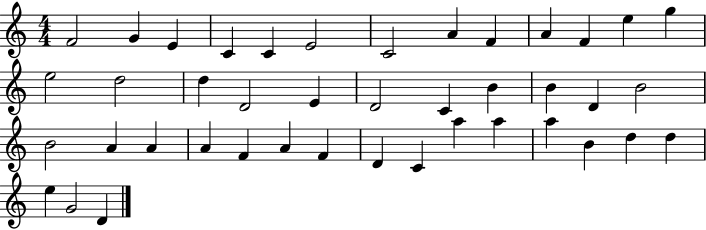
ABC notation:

X:1
T:
M:4/4
L:1/8
K:C
F4 G2 E2 | C2 C2 E4 | C4 A2 F2 | A2 F2 e2 g2 |
e4 d4 | d2 D4 E2 | D4 C2 B2 | B2 D2 B4 |
B4 A2 A2 | A2 F2 A2 F2 | D2 C2 a2 a2 | a2 B2 d2 d2 |
e2 G4 D2 |]